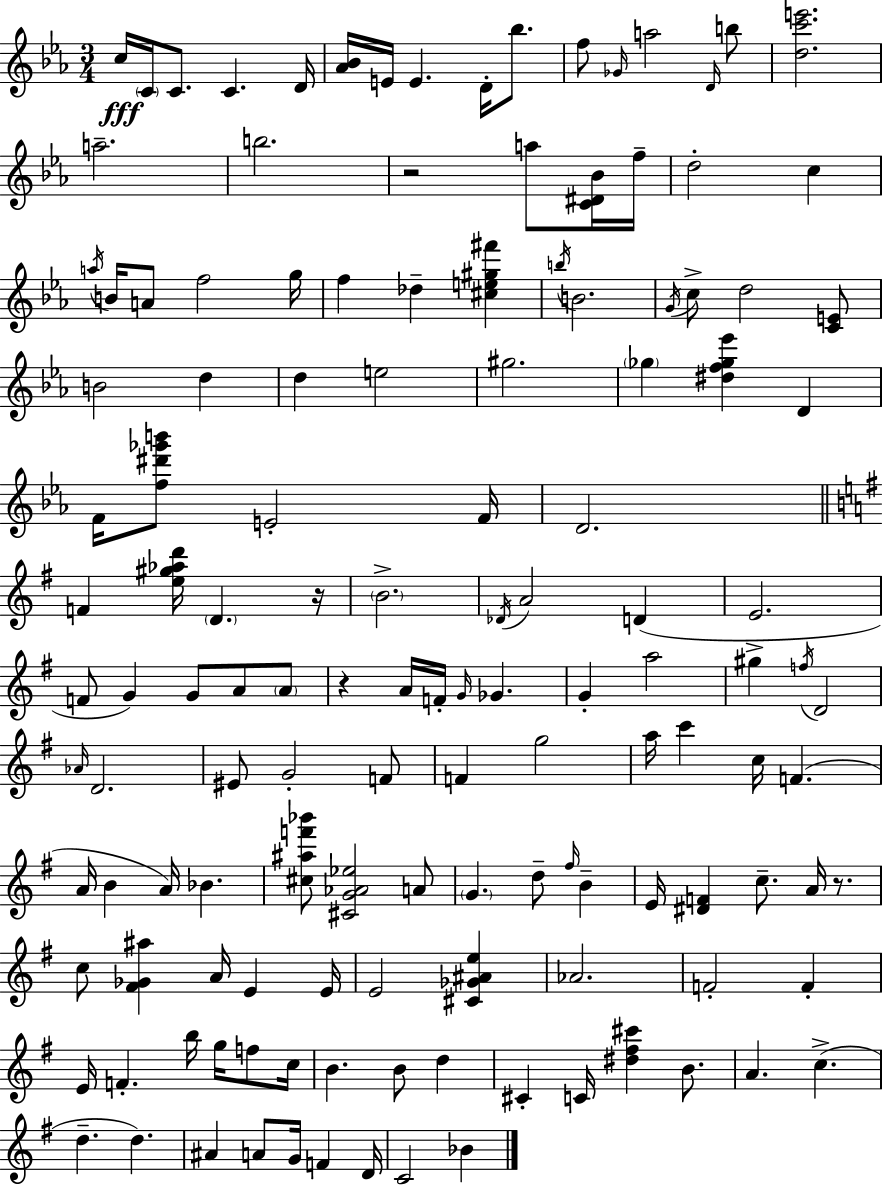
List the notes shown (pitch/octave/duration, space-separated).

C5/s C4/s C4/e. C4/q. D4/s [Ab4,Bb4]/s E4/s E4/q. D4/s Bb5/e. F5/e {Gb4/s} A5/h {D4/s} B5/e [D5,C6,E6]/h. A5/h. B5/h. R/h A5/e [C4,D#4,Bb4]/s F5/s D5/h C5/q {A5/s} B4/s A4/e F5/h G5/s F5/q Db5/q [C#5,E5,G#5,F#6]/q {B5/s} B4/h. {G4/s} C5/e D5/h [C4,E4]/e B4/h D5/q D5/q E5/h G#5/h. Gb5/q [D#5,F5,Gb5,Eb6]/q D4/q F4/s [F5,D#6,Gb6,B6]/e E4/h F4/s D4/h. F4/q [E5,G#5,Ab5,D6]/s D4/q. R/s B4/h. {Db4/s} A4/h D4/q E4/h. F4/e G4/q G4/e A4/e A4/e R/q A4/s F4/s {G4/s} Gb4/q. G4/q A5/h G#5/q {F5/s} D4/h {Ab4/s} D4/h. E#4/e G4/h F4/e F4/q G5/h A5/s C6/q C5/s F4/q. A4/s B4/q A4/s Bb4/q. [C#5,A#5,F6,Bb6]/e [C#4,G4,Ab4,Eb5]/h A4/e G4/q. D5/e {F#5/s} B4/q E4/s [D#4,F4]/q C5/e. A4/s R/e. C5/e [F#4,Gb4,A#5]/q A4/s E4/q E4/s E4/h [C#4,Gb4,A#4,E5]/q Ab4/h. F4/h F4/q E4/s F4/q. B5/s G5/s F5/e C5/s B4/q. B4/e D5/q C#4/q C4/s [D#5,F#5,C#6]/q B4/e. A4/q. C5/q. D5/q. D5/q. A#4/q A4/e G4/s F4/q D4/s C4/h Bb4/q